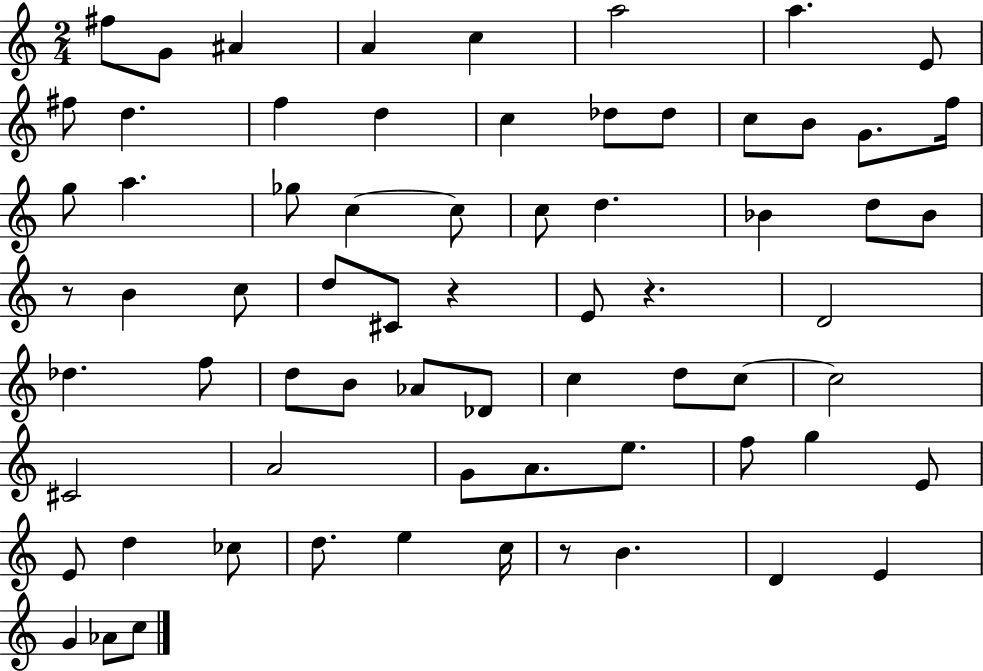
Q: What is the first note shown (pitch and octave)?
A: F#5